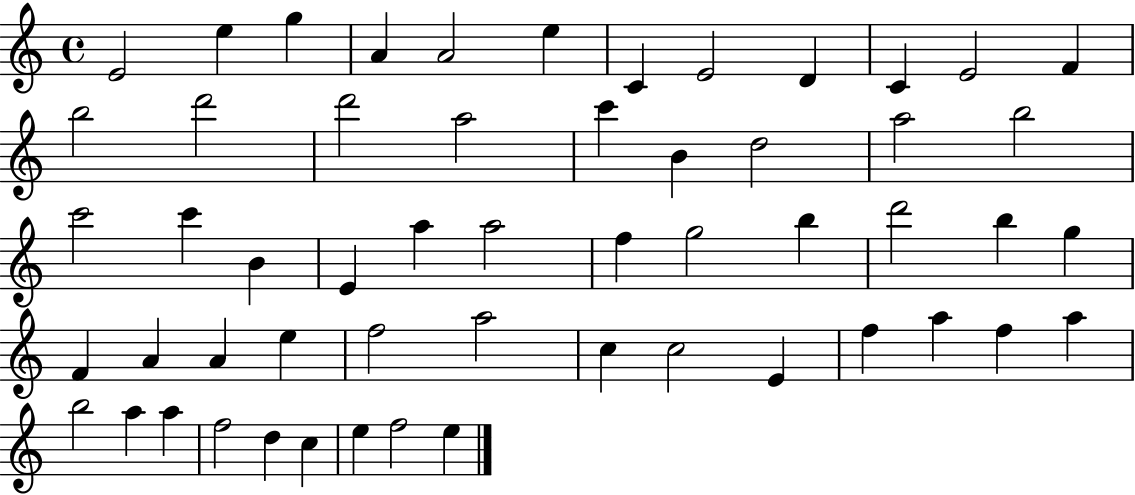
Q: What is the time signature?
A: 4/4